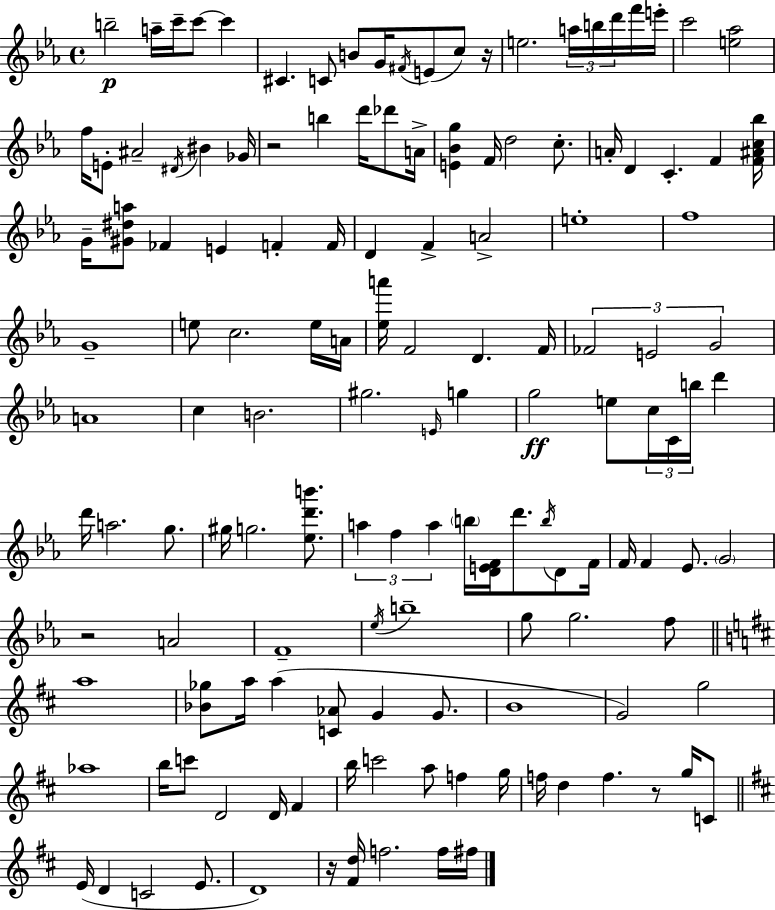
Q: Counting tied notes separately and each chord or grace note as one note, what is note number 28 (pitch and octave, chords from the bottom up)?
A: D6